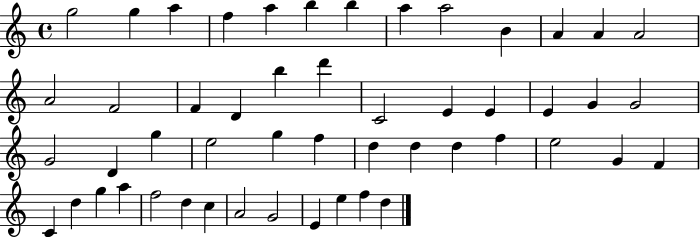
X:1
T:
M:C
L:1/8
K:C
g4 g2 a2 | f2 a2 b2 b2 | a2 a4 B2 | A2 A2 A4 |
A4 F4 | F2 D2 b2 d'2 | C4 E2 E2 | E2 G2 G4 |
G4 D2 g2 | e4 g2 f2 | d2 d2 d2 f2 | e4 G2 F2 |
C2 d2 g2 a2 | f4 d2 c2 | A4 G4 | E2 e2 f2 d2 |]